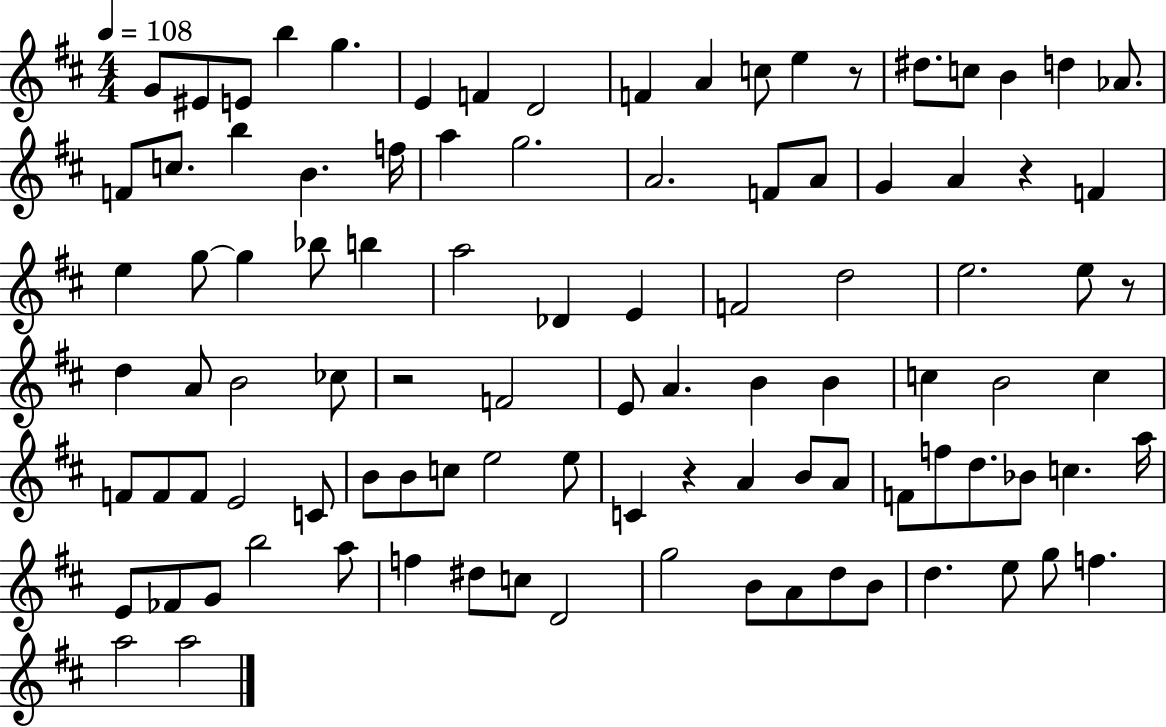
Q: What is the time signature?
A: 4/4